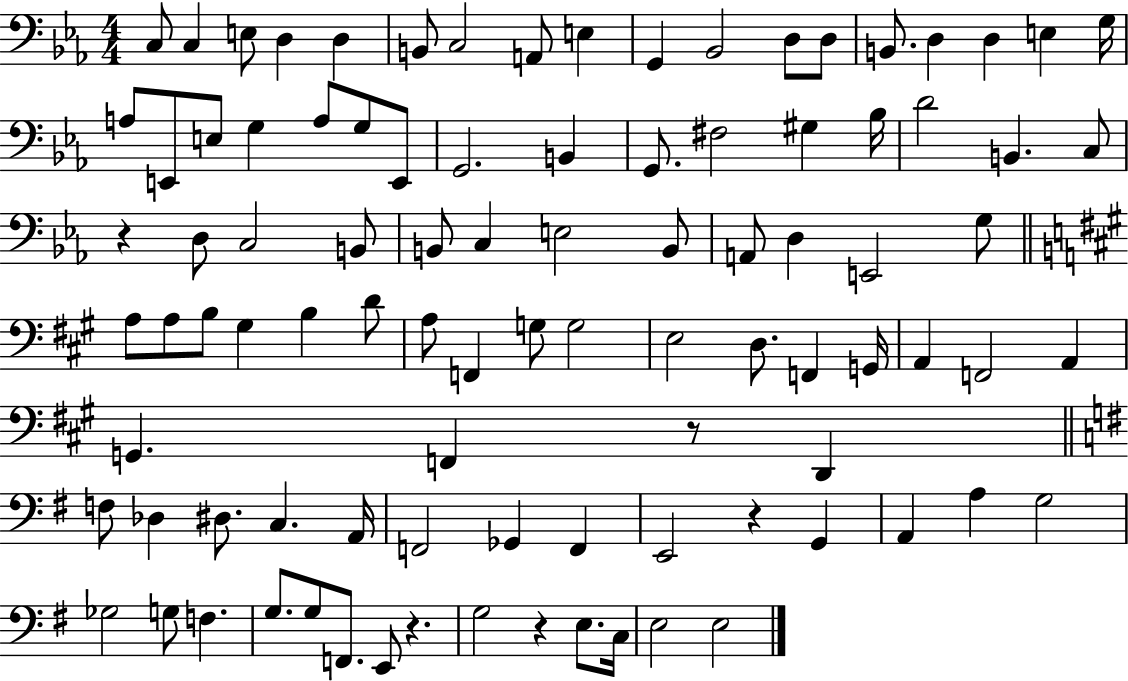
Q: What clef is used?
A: bass